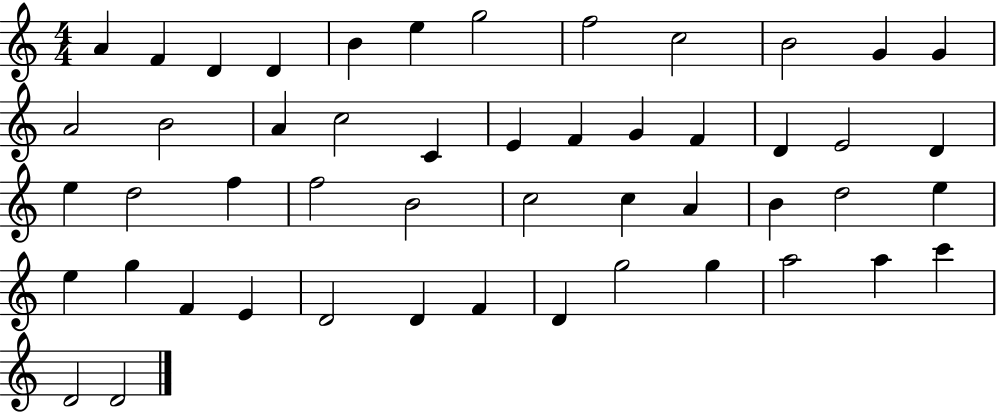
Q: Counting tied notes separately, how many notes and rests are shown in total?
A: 50